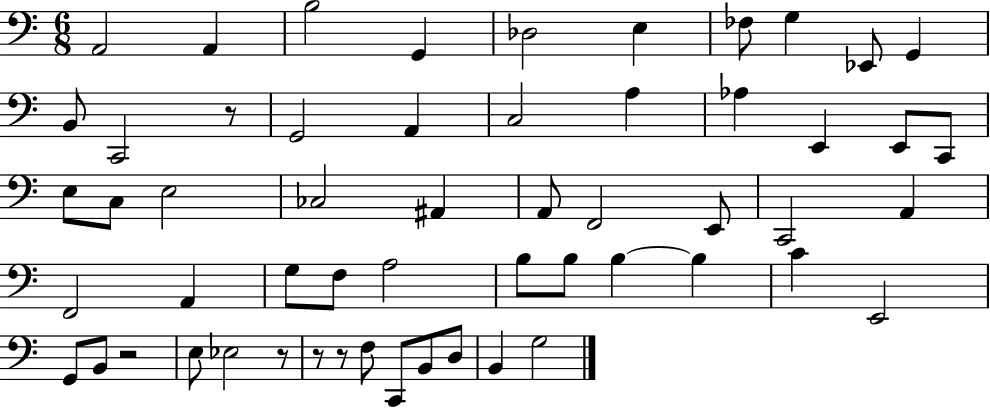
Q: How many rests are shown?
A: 5